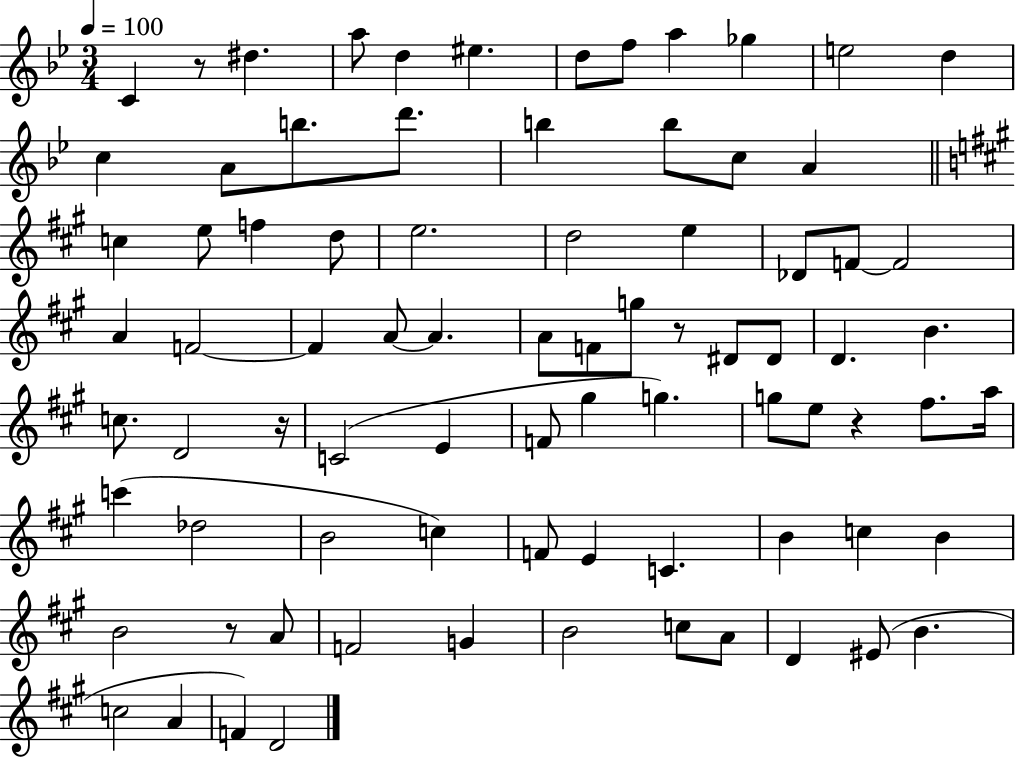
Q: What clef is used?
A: treble